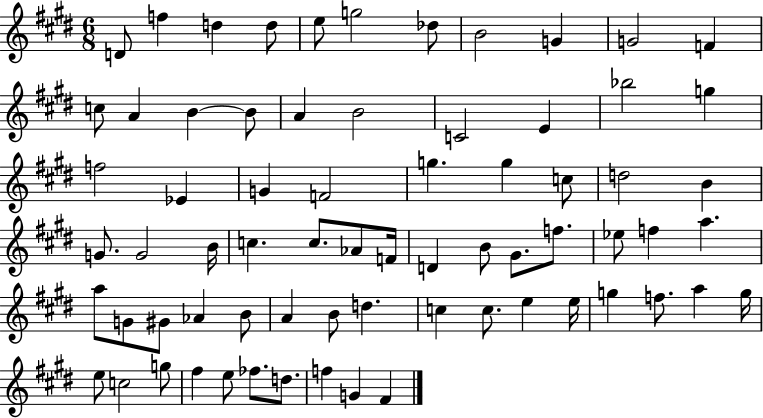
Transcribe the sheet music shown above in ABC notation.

X:1
T:
M:6/8
L:1/8
K:E
=D =f2 =d2 =d | e =g4 _d | B4 =G2 | =G4 =F2 |
=c A2 B2- B | A2 B4 | =C4 E2 | _b4 =g2 |
=f4 _E2 | =G2 =F4 | =g3 =g2 =c | =d4 B2 |
=G3/2 =G4 B/2 | =c3 =c3/2 _A =F/2 | =D2 B G3/2 =f3/2 | _e =f2 a3 |
a =G ^G _A2 B | A2 B =d3 | =c2 =c3/2 e2 e/2 | =g2 =f3/2 a2 =g/2 |
e =c4 =g | f2 e _f3/2 =d3/2 | =f2 =G2 ^F2 |]